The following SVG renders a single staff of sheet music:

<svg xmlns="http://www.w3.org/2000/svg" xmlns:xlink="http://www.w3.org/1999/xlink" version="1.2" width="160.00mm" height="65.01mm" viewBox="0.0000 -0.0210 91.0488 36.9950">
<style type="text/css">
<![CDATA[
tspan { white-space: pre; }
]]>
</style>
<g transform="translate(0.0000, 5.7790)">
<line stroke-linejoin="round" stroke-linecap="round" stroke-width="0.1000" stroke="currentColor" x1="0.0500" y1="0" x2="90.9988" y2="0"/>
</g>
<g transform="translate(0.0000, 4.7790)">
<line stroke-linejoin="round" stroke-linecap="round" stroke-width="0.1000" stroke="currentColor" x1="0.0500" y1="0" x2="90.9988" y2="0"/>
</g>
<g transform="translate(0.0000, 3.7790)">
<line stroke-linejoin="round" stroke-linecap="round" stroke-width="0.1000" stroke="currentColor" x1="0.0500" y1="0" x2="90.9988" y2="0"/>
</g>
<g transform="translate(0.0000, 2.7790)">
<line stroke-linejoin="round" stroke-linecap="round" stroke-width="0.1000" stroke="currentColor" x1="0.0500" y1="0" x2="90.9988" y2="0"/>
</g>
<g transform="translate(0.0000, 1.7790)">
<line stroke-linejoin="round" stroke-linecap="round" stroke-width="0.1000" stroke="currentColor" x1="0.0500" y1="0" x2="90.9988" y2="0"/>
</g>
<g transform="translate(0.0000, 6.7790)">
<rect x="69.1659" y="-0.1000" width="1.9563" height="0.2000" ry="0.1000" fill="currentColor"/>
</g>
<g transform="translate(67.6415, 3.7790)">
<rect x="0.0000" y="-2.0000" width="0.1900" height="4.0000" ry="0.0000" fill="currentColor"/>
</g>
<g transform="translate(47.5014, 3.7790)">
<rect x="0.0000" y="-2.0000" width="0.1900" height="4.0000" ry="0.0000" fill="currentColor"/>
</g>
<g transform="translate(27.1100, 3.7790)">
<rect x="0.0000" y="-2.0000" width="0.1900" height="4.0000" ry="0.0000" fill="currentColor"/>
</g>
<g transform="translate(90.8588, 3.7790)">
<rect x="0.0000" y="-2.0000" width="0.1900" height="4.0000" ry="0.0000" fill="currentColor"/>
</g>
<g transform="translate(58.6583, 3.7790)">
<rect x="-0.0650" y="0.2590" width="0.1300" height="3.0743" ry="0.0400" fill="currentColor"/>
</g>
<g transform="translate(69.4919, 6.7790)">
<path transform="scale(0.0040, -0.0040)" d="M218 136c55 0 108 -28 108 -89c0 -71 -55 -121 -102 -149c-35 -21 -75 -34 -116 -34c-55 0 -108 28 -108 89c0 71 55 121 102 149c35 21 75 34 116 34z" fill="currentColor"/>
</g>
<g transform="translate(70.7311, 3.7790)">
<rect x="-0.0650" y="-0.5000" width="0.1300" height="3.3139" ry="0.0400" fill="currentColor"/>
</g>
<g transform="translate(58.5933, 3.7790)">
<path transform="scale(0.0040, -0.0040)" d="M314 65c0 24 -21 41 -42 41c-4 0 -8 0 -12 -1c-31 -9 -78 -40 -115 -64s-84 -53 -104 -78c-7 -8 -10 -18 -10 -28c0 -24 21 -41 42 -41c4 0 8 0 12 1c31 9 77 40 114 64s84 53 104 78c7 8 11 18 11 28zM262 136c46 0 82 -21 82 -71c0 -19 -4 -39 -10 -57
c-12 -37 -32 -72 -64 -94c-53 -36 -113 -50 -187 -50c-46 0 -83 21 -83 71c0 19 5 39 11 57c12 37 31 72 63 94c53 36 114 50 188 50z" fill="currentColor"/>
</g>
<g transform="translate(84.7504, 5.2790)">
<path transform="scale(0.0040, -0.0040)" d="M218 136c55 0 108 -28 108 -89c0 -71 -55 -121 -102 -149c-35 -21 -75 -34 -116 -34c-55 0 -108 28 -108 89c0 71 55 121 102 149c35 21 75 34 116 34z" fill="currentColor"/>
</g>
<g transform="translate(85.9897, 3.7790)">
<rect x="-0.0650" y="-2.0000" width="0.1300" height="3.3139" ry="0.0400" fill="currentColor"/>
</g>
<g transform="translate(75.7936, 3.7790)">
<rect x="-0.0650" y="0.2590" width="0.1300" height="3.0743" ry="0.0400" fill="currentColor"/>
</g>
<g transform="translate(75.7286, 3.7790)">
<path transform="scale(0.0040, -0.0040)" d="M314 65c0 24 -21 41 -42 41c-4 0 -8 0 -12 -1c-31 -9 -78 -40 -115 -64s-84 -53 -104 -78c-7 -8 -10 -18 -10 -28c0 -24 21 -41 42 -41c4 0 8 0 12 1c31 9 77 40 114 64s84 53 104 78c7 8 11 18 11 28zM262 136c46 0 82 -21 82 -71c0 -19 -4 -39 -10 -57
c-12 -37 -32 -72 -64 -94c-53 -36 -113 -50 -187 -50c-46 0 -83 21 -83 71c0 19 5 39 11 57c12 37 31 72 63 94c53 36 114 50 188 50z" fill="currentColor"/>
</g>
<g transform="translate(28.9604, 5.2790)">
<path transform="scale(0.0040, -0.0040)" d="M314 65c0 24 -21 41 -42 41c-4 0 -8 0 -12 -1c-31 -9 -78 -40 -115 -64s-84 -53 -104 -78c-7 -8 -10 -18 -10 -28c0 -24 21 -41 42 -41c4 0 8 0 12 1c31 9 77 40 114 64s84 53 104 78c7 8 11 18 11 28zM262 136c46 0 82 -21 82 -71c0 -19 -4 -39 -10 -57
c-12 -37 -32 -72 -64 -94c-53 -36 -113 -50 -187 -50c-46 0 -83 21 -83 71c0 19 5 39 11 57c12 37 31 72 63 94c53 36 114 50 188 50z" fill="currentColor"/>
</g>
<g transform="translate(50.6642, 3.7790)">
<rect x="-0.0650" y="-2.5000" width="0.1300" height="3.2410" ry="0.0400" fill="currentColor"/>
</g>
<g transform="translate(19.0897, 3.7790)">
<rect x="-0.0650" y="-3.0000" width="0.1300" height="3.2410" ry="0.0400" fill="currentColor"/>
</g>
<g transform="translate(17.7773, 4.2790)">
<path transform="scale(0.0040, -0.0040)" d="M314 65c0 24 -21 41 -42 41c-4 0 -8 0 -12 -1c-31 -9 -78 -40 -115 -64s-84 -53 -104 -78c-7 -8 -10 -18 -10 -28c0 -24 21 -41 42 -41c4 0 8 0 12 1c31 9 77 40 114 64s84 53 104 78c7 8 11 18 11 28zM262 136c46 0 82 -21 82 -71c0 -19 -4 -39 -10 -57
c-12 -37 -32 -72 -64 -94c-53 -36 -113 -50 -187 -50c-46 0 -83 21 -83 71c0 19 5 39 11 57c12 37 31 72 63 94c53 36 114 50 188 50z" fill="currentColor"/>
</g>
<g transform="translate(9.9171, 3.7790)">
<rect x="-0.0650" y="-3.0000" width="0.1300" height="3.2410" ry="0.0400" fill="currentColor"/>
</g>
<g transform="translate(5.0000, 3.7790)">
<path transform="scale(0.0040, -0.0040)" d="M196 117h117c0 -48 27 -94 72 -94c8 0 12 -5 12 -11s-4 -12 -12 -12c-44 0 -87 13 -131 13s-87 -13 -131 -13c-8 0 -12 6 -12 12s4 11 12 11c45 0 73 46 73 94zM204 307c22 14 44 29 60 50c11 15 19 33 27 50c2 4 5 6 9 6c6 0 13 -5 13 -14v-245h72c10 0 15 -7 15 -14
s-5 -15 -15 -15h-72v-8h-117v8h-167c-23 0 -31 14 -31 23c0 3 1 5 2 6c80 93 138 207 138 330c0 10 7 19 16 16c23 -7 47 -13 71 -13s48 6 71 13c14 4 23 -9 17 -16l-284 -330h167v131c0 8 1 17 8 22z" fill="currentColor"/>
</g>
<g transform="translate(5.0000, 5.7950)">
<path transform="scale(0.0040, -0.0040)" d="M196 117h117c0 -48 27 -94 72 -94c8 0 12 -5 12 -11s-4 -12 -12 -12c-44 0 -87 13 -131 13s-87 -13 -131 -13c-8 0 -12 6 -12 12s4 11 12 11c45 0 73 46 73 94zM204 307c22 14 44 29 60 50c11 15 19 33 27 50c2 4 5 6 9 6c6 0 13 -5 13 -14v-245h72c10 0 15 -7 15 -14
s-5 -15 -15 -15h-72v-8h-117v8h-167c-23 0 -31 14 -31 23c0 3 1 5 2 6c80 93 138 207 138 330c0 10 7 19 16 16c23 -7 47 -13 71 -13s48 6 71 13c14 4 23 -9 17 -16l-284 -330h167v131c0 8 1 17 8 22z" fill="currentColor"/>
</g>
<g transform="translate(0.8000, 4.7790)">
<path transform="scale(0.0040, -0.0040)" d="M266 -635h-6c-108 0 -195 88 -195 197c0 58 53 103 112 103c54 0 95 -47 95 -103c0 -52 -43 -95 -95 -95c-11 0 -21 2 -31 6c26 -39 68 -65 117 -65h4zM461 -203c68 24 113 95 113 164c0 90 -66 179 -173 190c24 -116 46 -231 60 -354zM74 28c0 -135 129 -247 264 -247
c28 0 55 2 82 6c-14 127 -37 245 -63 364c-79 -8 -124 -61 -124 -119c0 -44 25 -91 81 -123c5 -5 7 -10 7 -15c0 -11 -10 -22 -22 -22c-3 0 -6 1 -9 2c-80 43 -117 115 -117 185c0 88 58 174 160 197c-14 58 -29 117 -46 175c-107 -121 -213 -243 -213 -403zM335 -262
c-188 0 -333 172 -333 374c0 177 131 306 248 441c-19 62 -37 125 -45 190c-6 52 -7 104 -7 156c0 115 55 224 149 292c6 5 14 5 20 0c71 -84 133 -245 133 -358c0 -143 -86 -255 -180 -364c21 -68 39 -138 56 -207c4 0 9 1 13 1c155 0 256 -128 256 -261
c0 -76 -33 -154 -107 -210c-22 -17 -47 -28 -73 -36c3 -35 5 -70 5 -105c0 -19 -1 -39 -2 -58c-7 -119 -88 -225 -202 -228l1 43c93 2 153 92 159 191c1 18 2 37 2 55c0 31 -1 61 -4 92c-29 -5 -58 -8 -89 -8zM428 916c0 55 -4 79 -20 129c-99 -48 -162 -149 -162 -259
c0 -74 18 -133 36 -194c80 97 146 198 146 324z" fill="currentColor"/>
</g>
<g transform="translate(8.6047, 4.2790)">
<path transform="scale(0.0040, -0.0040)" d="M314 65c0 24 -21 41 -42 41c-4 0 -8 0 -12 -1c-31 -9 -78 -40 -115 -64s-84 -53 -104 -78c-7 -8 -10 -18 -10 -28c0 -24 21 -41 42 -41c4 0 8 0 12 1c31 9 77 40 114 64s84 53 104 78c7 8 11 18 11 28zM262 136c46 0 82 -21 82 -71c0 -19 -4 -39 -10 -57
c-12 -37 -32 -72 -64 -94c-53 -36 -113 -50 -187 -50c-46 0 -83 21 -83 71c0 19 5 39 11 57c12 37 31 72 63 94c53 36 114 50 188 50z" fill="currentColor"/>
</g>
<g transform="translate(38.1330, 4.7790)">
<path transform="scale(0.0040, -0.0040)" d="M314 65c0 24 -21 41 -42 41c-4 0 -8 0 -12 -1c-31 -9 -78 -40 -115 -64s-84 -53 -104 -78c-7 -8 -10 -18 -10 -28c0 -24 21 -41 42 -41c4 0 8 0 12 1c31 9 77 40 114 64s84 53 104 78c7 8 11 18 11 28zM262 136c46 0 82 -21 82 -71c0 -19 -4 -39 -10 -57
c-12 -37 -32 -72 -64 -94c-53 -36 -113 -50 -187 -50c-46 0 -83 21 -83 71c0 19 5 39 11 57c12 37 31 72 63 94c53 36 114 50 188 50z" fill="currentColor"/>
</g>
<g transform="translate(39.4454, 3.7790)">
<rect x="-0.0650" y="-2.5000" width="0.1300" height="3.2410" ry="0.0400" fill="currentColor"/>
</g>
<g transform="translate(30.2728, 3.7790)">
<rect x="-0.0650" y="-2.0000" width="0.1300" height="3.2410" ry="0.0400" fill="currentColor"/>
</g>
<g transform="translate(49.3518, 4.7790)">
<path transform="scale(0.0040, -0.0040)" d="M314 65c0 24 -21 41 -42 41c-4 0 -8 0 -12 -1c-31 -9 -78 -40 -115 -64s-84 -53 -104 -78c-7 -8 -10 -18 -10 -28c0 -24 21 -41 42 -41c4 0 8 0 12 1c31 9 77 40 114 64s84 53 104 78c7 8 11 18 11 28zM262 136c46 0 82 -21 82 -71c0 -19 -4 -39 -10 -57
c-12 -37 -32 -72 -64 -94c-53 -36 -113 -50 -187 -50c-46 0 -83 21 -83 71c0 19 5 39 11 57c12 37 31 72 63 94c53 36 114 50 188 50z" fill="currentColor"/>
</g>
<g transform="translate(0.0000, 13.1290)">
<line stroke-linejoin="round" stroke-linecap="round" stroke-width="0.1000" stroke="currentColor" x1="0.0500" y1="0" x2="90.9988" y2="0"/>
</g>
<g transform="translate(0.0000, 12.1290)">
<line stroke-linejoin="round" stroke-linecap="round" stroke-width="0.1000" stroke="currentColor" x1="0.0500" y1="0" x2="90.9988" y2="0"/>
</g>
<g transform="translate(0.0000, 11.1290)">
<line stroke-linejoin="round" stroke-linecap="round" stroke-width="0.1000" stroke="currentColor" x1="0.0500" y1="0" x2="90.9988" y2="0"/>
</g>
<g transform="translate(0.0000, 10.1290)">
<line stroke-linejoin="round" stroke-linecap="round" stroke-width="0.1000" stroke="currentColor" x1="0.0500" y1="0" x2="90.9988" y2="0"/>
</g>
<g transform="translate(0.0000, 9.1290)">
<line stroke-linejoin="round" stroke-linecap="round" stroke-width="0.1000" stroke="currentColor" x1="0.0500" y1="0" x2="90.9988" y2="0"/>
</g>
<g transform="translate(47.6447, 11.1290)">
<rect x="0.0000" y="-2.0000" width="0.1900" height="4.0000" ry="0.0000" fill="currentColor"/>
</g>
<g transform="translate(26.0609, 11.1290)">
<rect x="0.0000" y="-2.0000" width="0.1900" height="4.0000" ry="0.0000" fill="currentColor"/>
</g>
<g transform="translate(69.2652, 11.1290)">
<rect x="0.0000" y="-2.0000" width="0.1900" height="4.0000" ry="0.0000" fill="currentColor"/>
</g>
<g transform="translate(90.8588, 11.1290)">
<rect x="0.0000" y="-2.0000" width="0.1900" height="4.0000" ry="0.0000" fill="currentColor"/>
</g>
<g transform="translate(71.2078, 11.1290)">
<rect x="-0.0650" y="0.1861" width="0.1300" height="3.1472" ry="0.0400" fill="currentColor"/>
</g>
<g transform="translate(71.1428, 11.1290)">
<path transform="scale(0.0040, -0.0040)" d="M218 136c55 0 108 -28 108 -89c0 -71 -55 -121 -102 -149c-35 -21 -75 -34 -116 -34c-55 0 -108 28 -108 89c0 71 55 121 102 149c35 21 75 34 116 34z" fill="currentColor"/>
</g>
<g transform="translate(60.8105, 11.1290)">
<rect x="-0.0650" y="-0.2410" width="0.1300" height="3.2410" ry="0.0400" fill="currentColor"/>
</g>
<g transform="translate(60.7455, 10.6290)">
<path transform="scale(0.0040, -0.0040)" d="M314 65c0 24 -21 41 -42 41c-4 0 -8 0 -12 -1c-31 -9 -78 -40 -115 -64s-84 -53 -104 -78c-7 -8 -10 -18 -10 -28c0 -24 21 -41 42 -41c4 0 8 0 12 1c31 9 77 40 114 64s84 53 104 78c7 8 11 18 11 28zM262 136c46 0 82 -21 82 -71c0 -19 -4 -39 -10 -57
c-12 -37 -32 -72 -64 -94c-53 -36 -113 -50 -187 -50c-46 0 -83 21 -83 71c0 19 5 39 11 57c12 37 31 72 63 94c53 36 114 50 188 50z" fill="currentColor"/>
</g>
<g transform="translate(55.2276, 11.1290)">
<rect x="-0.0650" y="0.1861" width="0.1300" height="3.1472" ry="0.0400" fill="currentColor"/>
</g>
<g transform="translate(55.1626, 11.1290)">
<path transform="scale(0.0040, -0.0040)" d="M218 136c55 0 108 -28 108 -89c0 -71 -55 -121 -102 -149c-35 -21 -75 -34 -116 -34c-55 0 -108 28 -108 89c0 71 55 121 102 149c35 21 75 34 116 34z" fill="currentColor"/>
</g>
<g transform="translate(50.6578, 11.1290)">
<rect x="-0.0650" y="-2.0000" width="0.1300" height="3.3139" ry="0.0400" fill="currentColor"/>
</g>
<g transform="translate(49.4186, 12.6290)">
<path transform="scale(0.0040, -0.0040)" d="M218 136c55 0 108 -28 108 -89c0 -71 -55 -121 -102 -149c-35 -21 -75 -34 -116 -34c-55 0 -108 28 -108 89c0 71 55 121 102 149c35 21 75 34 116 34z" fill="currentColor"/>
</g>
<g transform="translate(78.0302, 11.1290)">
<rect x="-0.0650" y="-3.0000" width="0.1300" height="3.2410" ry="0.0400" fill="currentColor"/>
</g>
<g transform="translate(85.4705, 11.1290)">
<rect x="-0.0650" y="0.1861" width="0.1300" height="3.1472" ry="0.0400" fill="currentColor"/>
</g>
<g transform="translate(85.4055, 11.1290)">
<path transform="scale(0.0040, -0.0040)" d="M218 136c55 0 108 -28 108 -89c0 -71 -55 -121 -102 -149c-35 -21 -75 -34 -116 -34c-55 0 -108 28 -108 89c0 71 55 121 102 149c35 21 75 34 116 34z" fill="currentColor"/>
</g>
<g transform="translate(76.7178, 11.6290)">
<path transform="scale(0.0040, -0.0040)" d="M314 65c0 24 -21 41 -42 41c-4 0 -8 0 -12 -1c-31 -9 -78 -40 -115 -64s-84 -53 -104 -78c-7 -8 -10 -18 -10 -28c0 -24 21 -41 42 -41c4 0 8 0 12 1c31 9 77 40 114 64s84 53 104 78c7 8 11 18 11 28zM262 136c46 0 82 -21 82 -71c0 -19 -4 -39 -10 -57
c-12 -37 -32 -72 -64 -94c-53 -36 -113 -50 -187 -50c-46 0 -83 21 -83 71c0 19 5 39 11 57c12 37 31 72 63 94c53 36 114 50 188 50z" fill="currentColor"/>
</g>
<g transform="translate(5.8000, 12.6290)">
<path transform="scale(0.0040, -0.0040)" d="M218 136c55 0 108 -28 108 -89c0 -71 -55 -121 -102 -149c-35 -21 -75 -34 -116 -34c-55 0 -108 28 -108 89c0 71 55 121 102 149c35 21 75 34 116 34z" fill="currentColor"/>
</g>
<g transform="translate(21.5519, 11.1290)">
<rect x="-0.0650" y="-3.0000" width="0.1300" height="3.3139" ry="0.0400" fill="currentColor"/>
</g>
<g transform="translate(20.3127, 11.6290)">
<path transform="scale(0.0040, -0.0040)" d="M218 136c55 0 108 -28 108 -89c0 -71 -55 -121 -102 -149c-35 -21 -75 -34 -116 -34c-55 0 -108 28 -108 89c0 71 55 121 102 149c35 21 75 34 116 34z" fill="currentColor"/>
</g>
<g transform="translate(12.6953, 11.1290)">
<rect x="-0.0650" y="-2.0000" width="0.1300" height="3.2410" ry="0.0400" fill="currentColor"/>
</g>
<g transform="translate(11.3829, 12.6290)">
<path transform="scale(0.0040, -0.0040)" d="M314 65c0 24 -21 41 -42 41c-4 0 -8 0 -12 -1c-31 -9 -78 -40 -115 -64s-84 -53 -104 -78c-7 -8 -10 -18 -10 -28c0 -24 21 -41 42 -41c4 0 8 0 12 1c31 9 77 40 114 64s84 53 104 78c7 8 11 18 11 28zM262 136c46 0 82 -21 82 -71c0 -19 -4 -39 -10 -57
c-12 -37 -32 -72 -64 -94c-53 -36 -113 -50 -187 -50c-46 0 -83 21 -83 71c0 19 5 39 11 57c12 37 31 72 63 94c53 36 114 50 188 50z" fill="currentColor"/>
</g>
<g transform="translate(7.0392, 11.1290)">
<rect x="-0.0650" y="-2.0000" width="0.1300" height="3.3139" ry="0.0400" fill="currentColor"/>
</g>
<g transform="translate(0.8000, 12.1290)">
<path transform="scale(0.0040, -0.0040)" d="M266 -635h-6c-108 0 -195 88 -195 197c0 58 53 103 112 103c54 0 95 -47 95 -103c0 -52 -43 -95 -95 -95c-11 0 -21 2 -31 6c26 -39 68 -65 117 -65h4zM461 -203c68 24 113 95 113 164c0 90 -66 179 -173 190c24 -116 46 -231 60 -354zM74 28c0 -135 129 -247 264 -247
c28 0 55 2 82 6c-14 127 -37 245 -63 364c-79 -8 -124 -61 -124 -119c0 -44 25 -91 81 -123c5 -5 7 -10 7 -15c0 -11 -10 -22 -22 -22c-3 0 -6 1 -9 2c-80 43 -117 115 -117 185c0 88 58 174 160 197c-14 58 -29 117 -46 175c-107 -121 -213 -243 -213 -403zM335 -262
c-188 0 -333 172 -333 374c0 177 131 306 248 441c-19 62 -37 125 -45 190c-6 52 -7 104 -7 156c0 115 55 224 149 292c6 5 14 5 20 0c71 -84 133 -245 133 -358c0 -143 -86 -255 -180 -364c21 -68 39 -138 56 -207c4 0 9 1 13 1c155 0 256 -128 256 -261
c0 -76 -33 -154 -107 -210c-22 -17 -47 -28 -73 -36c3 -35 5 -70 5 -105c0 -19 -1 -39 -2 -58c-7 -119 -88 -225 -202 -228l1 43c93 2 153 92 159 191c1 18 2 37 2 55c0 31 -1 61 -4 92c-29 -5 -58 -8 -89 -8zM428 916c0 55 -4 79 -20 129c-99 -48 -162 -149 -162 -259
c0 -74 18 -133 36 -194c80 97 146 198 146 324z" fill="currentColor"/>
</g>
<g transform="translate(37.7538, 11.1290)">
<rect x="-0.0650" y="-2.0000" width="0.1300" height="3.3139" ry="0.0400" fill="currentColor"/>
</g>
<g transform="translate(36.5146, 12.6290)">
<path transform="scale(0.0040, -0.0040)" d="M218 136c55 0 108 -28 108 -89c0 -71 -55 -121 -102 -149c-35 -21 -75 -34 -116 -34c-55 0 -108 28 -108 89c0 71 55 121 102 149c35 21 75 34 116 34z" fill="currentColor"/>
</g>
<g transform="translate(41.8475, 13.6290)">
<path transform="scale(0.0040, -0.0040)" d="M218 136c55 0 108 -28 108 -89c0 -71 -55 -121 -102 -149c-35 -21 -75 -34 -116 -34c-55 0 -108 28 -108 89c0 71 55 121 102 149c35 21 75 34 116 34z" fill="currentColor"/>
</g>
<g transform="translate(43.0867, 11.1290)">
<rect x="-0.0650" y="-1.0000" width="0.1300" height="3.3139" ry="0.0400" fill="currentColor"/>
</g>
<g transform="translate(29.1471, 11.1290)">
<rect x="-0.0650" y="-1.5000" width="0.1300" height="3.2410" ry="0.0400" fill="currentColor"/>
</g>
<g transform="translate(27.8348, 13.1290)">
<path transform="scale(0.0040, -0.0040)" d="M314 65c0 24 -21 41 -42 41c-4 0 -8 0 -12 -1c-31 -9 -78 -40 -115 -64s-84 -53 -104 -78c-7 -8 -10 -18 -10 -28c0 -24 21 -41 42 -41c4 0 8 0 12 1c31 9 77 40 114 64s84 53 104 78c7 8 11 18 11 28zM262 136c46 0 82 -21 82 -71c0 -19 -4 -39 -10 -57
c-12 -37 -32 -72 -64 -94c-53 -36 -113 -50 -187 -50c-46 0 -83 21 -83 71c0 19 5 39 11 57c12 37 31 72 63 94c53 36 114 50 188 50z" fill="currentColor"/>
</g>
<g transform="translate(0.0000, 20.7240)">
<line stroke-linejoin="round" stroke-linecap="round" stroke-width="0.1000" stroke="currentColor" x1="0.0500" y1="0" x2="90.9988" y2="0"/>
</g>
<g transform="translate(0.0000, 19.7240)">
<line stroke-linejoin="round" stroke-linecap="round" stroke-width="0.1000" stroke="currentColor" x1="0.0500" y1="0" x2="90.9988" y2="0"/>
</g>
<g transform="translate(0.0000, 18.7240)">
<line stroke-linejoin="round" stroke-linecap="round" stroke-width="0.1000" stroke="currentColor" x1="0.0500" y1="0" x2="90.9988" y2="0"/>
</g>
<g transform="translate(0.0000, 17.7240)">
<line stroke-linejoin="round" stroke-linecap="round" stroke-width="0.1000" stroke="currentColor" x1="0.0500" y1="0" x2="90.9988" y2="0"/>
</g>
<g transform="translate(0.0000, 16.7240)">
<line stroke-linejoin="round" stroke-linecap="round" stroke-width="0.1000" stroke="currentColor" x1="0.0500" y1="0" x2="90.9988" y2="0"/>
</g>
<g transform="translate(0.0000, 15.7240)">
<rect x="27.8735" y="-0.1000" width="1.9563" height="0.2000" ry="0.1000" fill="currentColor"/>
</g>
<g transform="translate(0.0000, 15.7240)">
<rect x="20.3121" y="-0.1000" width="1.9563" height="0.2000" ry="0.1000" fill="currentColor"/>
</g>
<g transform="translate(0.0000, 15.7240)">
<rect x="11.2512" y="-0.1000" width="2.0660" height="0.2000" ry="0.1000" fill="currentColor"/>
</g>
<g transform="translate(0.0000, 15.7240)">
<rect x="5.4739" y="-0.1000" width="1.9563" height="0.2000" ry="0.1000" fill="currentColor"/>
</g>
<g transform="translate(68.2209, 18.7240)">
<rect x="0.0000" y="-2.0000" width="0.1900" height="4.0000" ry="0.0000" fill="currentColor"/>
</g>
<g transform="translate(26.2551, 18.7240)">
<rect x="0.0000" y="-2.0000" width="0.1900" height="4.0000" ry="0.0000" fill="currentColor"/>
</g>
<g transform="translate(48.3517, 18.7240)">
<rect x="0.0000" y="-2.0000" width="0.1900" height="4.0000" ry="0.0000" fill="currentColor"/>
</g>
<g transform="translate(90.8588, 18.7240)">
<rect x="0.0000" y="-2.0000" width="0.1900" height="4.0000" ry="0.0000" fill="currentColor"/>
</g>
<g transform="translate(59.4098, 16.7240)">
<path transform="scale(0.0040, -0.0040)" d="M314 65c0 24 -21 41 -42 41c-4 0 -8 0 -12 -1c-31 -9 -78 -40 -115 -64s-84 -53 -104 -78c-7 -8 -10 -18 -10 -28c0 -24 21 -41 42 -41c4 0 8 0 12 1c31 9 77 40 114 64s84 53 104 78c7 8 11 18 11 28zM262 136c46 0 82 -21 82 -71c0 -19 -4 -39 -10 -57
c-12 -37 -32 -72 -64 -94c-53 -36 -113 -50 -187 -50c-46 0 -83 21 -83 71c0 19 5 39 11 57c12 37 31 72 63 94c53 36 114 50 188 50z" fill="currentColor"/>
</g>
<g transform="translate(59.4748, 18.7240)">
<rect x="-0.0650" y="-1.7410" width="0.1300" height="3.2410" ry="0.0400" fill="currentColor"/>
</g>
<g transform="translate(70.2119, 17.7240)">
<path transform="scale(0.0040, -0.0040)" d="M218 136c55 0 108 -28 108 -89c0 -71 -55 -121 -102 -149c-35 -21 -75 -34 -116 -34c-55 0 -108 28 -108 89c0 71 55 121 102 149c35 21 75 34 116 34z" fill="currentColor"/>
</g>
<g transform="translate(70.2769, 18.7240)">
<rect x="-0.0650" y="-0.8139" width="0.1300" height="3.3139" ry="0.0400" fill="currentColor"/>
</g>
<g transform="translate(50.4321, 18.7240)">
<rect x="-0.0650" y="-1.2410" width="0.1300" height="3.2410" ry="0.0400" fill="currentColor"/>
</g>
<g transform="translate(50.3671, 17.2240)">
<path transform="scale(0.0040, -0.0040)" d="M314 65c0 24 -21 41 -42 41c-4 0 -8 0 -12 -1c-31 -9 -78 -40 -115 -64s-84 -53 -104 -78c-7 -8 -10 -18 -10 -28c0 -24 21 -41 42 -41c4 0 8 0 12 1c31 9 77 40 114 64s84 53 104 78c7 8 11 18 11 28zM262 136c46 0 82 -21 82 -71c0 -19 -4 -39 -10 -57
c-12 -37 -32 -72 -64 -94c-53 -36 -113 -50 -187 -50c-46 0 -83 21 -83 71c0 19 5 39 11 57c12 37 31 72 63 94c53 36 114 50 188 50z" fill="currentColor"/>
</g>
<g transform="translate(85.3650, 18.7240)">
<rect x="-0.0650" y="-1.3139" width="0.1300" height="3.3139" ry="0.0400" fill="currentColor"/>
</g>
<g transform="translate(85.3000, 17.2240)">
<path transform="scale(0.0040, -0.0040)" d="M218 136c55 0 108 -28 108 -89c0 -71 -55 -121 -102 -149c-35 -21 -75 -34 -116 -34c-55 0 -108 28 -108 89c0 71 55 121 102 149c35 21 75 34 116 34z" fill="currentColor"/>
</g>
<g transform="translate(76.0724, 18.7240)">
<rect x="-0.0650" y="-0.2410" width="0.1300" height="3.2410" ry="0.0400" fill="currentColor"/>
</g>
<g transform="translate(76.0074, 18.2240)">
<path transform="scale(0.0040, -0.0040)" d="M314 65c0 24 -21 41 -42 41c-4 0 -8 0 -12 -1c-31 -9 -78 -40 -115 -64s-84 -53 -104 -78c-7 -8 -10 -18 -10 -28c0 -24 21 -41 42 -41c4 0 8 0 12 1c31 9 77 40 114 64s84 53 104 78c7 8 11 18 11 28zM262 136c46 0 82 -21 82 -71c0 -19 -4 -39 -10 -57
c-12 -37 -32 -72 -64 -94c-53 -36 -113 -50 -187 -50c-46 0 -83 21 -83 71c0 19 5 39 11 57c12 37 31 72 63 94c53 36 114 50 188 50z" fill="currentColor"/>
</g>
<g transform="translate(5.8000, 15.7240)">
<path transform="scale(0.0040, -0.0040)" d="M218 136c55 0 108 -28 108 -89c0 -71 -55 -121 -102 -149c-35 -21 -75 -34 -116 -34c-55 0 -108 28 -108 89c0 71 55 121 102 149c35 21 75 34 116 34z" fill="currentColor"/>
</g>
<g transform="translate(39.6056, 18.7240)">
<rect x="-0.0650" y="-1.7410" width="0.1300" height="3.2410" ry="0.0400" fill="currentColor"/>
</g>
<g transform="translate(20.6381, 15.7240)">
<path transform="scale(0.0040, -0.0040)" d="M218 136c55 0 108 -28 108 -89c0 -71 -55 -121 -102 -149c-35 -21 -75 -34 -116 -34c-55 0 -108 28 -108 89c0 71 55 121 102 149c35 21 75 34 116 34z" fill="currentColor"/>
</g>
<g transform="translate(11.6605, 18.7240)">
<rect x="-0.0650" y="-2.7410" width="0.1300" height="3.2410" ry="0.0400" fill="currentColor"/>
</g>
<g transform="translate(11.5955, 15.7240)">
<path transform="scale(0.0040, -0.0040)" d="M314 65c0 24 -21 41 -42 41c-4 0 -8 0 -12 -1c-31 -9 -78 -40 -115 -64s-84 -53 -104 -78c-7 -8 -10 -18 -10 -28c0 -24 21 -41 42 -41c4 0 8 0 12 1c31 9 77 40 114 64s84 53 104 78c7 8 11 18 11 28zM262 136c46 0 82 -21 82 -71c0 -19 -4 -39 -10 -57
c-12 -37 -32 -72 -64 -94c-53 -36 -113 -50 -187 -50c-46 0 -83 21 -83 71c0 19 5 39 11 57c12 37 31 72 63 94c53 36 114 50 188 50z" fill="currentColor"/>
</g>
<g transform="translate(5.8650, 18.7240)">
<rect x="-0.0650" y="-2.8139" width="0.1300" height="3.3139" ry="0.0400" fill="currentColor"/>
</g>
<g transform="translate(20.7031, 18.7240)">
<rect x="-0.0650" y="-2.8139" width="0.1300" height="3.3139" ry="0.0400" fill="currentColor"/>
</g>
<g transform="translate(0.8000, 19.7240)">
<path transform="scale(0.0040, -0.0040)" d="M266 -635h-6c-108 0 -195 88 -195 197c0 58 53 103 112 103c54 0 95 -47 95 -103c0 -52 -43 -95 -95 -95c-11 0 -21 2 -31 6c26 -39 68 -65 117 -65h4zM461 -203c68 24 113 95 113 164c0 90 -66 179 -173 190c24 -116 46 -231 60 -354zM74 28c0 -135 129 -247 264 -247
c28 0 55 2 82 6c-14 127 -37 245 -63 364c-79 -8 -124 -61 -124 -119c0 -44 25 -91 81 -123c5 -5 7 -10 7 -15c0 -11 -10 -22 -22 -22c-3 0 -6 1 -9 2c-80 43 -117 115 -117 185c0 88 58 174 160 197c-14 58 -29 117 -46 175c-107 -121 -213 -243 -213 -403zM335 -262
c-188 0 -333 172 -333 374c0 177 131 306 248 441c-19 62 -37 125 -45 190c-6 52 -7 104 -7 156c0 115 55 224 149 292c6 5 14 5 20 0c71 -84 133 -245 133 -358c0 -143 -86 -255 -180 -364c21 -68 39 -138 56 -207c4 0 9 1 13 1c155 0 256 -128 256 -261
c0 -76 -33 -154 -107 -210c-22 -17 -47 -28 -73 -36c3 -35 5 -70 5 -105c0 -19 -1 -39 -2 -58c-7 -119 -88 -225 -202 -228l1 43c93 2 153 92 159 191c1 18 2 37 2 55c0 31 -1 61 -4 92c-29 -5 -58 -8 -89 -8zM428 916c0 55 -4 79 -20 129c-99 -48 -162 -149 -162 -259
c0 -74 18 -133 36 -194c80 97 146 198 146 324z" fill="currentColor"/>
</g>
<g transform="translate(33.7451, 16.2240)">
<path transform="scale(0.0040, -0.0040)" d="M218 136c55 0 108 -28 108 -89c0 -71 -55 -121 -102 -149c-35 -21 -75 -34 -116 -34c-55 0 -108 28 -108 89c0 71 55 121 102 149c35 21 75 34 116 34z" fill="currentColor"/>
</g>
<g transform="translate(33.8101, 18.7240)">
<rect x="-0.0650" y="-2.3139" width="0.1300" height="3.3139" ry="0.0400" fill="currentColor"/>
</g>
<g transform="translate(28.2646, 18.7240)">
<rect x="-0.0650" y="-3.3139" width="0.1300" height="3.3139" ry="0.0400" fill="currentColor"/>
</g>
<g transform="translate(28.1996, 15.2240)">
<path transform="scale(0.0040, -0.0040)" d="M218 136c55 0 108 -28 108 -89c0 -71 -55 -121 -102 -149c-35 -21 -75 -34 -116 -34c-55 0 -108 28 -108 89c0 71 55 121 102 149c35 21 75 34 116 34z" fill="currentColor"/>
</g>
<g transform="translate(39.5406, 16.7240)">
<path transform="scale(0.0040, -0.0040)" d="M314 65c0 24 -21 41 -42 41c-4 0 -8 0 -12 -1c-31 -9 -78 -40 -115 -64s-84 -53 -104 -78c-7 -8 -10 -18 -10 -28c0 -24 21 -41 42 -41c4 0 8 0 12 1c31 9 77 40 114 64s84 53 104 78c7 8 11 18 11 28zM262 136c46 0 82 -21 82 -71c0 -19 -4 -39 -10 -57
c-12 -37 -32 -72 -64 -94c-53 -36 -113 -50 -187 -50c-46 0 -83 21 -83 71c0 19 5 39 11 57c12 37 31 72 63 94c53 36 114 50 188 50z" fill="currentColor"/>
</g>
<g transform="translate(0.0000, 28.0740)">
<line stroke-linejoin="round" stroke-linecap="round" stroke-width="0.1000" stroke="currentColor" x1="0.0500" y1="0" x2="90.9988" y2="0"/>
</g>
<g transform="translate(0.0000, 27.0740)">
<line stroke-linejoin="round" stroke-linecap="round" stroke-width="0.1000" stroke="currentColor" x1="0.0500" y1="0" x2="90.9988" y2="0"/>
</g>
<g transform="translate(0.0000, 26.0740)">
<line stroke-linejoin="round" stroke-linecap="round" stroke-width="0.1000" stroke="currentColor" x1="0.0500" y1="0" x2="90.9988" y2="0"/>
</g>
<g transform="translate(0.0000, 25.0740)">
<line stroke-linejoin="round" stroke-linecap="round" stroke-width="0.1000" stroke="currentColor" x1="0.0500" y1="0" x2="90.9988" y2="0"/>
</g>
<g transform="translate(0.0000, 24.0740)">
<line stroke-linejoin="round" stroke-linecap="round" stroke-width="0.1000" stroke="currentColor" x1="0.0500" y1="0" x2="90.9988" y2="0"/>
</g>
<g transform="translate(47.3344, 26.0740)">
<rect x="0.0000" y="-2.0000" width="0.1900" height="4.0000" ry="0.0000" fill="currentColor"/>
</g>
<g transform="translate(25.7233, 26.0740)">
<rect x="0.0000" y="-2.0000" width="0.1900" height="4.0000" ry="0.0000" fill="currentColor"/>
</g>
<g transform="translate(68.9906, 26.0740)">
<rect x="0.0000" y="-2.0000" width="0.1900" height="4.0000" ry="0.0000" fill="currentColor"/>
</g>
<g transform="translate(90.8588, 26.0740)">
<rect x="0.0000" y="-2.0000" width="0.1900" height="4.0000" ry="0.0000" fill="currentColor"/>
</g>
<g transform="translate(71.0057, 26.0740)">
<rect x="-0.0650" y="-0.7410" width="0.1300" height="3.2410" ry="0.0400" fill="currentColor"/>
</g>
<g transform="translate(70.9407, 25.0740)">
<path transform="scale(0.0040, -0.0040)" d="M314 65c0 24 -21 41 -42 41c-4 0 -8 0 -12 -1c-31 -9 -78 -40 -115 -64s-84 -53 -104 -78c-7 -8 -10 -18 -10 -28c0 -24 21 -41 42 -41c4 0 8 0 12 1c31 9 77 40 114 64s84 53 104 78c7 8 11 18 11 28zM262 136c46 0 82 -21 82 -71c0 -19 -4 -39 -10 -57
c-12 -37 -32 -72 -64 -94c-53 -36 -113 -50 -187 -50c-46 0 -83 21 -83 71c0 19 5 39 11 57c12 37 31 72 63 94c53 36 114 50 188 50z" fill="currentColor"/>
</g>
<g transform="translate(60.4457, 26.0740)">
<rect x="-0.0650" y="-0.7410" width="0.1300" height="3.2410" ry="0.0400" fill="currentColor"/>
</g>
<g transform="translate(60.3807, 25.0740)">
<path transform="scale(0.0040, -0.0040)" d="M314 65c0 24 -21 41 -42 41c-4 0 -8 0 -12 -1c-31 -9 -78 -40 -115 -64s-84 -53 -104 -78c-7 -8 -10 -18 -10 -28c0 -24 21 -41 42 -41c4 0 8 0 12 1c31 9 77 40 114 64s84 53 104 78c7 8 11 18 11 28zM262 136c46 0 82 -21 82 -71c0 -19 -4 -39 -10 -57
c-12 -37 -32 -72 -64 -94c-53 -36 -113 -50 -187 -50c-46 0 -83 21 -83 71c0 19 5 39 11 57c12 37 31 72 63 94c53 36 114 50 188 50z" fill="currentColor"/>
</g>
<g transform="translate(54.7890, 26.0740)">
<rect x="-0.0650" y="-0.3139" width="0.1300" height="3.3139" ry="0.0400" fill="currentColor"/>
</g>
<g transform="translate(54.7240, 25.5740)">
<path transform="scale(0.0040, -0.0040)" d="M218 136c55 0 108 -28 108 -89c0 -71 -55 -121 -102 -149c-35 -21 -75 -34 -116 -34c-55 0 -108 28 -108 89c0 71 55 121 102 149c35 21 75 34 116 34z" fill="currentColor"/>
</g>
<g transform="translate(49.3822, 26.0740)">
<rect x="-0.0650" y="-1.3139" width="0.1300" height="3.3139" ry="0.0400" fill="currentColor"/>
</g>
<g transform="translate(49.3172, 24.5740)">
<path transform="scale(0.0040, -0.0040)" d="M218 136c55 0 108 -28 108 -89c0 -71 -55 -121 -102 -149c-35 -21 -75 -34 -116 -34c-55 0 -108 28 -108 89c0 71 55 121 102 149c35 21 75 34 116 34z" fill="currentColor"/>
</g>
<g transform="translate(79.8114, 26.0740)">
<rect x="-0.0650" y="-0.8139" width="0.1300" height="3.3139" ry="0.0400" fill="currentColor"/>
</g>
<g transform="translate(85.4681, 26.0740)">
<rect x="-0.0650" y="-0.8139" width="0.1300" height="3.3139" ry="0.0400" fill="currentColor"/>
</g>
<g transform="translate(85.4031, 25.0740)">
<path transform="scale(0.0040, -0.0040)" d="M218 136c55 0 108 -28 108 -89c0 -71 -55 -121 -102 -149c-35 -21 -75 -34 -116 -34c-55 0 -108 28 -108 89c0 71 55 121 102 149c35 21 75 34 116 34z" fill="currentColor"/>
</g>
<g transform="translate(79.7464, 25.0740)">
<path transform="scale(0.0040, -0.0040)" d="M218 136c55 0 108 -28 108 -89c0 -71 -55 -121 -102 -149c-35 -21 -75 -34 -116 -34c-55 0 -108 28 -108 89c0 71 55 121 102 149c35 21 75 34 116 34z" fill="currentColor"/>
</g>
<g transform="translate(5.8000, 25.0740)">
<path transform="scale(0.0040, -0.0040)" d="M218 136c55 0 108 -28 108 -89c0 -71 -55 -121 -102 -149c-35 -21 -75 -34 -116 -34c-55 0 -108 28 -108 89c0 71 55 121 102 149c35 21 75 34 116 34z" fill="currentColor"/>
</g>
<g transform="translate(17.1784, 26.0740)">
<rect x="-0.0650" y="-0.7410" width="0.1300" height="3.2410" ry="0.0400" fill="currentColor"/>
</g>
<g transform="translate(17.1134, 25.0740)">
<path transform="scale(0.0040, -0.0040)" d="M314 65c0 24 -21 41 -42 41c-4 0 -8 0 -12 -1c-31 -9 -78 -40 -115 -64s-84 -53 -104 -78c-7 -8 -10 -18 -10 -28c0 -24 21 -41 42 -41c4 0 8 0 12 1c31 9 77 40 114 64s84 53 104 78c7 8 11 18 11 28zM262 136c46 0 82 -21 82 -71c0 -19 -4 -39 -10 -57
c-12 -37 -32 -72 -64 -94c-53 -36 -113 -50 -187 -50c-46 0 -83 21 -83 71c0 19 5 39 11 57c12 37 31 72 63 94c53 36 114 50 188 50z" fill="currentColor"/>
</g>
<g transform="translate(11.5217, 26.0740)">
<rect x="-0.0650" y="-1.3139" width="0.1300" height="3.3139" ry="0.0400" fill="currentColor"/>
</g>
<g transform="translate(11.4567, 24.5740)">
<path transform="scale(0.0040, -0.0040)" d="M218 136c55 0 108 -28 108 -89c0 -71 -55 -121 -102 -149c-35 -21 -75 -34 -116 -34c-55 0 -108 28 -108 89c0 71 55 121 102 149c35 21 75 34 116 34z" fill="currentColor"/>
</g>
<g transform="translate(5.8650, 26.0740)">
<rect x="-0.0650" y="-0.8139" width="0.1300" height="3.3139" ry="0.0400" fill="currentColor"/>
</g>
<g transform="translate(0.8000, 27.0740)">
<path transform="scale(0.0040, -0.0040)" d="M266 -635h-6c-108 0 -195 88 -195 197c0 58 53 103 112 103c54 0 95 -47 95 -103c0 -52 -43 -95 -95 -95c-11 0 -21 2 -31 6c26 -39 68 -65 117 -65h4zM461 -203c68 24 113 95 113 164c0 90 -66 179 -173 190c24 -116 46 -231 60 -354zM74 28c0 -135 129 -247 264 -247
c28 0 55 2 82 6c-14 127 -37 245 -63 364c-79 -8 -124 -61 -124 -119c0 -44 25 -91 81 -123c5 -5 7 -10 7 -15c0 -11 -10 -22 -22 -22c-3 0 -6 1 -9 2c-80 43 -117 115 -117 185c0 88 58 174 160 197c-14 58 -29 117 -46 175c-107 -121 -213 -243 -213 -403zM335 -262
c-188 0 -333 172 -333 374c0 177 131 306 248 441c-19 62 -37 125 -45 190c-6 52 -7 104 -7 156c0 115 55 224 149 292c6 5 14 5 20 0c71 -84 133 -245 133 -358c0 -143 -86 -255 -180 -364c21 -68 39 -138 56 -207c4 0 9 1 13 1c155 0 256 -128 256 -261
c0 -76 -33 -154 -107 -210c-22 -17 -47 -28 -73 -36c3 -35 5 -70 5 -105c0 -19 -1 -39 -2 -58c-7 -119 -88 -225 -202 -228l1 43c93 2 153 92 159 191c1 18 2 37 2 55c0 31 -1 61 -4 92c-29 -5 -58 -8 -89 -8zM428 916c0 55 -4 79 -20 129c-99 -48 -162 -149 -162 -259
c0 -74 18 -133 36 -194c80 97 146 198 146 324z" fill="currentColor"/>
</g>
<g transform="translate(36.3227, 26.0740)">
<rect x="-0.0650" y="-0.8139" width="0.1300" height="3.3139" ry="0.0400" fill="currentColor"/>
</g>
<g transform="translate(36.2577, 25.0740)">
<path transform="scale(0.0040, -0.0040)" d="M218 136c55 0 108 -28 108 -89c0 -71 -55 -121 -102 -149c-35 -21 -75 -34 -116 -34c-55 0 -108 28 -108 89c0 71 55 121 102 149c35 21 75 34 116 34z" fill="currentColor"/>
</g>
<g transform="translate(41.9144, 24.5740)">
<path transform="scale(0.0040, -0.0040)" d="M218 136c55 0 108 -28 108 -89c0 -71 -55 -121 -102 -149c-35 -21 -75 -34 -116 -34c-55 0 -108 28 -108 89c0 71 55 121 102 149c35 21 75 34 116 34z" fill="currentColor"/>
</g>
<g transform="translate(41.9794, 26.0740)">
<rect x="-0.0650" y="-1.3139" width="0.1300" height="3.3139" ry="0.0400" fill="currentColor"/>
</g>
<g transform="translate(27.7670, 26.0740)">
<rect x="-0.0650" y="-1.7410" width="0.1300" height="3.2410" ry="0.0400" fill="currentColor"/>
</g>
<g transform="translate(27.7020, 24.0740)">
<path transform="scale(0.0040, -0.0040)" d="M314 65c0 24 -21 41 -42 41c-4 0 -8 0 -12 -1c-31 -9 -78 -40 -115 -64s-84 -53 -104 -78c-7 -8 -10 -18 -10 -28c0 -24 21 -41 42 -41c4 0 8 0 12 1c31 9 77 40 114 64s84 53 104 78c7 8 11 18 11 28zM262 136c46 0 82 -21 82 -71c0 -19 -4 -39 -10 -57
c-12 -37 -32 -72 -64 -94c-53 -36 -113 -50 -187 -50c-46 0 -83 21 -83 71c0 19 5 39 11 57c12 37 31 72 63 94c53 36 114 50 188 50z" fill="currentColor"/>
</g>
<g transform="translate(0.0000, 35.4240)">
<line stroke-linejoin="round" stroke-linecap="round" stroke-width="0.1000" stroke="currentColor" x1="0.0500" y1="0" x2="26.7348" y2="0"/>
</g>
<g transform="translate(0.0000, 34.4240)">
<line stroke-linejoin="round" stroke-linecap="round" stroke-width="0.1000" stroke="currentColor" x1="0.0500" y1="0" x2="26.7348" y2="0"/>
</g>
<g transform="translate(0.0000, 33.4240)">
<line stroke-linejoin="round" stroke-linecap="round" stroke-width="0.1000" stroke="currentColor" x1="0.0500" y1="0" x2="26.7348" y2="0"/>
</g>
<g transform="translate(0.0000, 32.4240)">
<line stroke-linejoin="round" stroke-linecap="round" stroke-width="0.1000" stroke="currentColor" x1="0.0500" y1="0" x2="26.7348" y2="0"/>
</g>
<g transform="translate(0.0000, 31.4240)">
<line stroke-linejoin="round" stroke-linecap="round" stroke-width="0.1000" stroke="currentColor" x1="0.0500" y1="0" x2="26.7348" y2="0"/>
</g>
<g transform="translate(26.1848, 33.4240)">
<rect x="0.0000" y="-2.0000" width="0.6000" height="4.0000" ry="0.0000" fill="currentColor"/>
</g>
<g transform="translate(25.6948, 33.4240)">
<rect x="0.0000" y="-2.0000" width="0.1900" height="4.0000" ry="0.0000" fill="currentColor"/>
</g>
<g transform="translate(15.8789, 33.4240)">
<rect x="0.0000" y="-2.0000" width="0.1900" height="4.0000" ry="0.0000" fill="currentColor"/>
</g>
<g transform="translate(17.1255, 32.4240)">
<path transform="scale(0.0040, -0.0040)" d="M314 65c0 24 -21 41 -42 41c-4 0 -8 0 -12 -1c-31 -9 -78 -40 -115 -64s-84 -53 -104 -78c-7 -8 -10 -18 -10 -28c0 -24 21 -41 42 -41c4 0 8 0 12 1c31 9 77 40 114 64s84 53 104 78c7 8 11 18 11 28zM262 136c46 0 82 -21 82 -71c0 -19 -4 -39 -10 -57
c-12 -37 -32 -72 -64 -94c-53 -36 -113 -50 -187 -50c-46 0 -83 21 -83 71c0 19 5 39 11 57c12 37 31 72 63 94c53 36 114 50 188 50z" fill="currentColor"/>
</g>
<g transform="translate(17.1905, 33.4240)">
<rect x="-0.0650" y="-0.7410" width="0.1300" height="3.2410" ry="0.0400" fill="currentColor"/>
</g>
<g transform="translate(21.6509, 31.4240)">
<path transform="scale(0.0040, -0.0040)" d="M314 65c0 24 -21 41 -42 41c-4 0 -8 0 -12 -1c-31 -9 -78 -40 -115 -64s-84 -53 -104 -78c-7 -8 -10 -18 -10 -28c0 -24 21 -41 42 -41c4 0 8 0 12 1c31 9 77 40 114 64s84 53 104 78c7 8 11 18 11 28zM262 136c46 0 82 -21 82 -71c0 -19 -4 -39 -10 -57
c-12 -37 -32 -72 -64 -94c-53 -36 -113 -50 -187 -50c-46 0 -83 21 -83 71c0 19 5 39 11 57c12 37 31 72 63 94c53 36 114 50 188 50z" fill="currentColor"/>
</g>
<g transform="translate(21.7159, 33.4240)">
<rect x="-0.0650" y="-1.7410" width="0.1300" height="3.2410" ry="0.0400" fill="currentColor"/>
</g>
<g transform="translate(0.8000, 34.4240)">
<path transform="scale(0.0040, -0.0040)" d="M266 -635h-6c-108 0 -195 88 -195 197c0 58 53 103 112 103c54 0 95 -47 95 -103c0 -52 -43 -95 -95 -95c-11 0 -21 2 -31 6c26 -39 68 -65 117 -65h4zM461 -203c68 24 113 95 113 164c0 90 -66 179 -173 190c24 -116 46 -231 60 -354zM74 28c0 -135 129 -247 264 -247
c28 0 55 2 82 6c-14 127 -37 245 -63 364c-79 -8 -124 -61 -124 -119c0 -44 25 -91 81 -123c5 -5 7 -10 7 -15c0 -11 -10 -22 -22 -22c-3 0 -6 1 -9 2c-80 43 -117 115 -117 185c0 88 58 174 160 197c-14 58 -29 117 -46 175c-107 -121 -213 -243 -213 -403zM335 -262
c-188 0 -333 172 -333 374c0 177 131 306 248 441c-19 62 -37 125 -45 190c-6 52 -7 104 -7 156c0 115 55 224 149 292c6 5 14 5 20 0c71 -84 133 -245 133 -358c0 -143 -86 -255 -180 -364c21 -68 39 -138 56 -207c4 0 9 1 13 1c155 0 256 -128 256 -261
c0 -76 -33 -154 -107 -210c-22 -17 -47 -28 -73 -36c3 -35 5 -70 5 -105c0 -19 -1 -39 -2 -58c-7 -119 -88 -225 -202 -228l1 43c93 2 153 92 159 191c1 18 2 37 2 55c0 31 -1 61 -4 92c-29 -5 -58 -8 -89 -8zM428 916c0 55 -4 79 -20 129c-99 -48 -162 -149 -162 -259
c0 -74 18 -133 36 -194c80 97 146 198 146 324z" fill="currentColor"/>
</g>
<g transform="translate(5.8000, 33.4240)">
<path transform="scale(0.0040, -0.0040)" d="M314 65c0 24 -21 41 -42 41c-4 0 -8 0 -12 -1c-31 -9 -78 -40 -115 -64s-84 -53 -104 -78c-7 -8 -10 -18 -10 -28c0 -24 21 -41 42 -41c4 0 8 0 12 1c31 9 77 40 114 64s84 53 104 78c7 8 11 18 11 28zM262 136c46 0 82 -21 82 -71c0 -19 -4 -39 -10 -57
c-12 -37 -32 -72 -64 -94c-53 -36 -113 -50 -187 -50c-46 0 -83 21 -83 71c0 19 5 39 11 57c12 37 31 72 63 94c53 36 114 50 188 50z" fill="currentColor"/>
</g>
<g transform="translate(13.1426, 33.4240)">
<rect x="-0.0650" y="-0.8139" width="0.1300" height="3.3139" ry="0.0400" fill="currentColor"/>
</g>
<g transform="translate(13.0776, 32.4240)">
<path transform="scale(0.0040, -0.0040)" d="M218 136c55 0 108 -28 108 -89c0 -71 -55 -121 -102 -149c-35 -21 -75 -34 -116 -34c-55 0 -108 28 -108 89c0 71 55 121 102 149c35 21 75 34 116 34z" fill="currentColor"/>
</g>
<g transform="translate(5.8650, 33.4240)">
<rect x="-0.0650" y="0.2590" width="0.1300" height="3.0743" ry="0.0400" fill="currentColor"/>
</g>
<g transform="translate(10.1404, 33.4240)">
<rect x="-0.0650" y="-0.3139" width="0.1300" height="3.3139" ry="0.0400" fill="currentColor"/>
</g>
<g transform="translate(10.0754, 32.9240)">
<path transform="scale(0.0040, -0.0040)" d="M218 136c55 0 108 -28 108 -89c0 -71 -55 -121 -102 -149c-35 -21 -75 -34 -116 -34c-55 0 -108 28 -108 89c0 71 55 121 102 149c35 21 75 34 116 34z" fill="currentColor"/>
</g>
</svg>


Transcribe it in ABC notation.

X:1
T:
M:4/4
L:1/8
K:C
A4 A4 | F4 G4 | G4 B4 | C2 B4 F2 |
F2 F4 A2 | E4 F2 D2 | F2 B2 c4 | B2 A4 B2 |
a2 a4 a2 | b2 g2 f4 | e4 f4 | d2 c4 e2 |
d2 e2 d4 | f4 d2 e2 | e2 c2 d4 | d4 d2 d2 |
B4 c2 d2 | d4 f4 |]